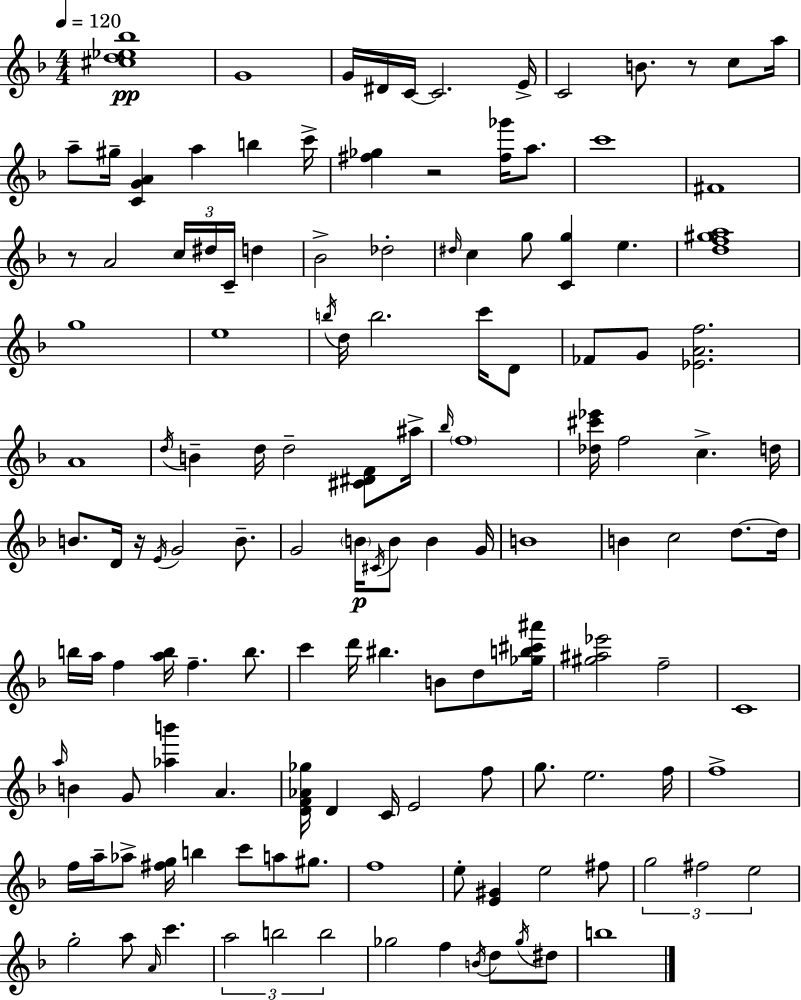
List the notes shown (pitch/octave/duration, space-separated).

[C#5,D5,Eb5,Bb5]/w G4/w G4/s D#4/s C4/s C4/h. E4/s C4/h B4/e. R/e C5/e A5/s A5/e G#5/s [C4,G4,A4]/q A5/q B5/q C6/s [F#5,Gb5]/q R/h [F#5,Gb6]/s A5/e. C6/w F#4/w R/e A4/h 3(C5/s D#5/s C4/s) D5/q Bb4/h Db5/h {D#5/s} C5/q G5/e [C4,G5]/q E5/q. [D5,F5,G#5,A5]/w G5/w E5/w {B5/s} D5/s B5/h. C6/s D4/e Fb4/e G4/e [Eb4,A4,F5]/h. A4/w {D5/s} B4/q D5/s D5/h [C#4,D#4,F4]/e A#5/s {Bb5/s} F5/w [Db5,C#6,Eb6]/s F5/h C5/q. D5/s B4/e. D4/s R/s {E4/s} G4/h B4/e. G4/h B4/s {C#4/s} B4/e B4/q G4/s B4/w B4/q C5/h D5/e. D5/s B5/s A5/s F5/q [A5,B5]/s F5/q. B5/e. C6/q D6/s B#5/q. B4/e D5/e [Gb5,B5,C#6,A#6]/s [G#5,A#5,Eb6]/h F5/h C4/w {A5/s} B4/q G4/e [Ab5,B6]/q A4/q. [D4,F4,Ab4,Gb5]/s D4/q C4/s E4/h F5/e G5/e. E5/h. F5/s F5/w F5/s A5/s Ab5/e [F#5,G5]/s B5/q C6/e A5/e G#5/e. F5/w E5/e [E4,G#4]/q E5/h F#5/e 3(G5/h F#5/h E5/h) G5/h A5/e {A4/s} C6/q. 3(A5/h B5/h B5/h) Gb5/h F5/q {B4/s} D5/e {Gb5/s} D#5/e B5/w